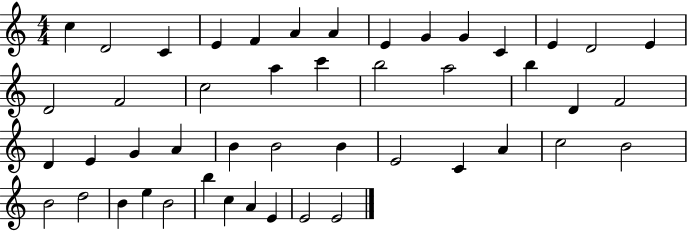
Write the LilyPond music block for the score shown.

{
  \clef treble
  \numericTimeSignature
  \time 4/4
  \key c \major
  c''4 d'2 c'4 | e'4 f'4 a'4 a'4 | e'4 g'4 g'4 c'4 | e'4 d'2 e'4 | \break d'2 f'2 | c''2 a''4 c'''4 | b''2 a''2 | b''4 d'4 f'2 | \break d'4 e'4 g'4 a'4 | b'4 b'2 b'4 | e'2 c'4 a'4 | c''2 b'2 | \break b'2 d''2 | b'4 e''4 b'2 | b''4 c''4 a'4 e'4 | e'2 e'2 | \break \bar "|."
}